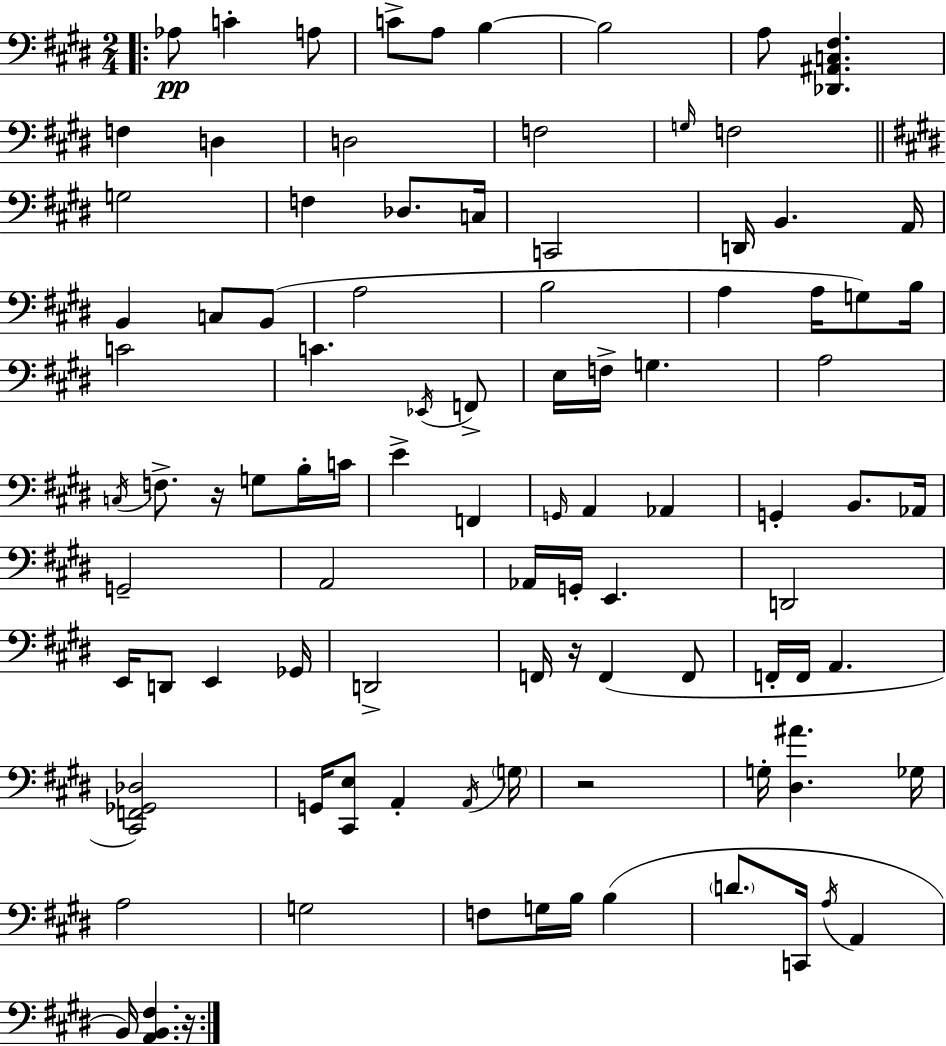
Ab3/e C4/q A3/e C4/e A3/e B3/q B3/h A3/e [Db2,A#2,C3,F#3]/q. F3/q D3/q D3/h F3/h {G3/s} F3/h G3/h F3/q Db3/e. C3/s C2/h D2/s B2/q. A2/s B2/q C3/e B2/e A3/h B3/h A3/q A3/s G3/e B3/s C4/h C4/q. {Eb2/s} F2/e E3/s F3/s G3/q. A3/h {C3/s} F3/e. R/s G3/e B3/s C4/s E4/q F2/q {G2/s} A2/q Ab2/q G2/q B2/e. Ab2/s G2/h A2/h Ab2/s G2/s E2/q. D2/h E2/s D2/e E2/q Gb2/s D2/h F2/s R/s F2/q F2/e F2/s F2/s A2/q. [C#2,F2,Gb2,Db3]/h G2/s [C#2,E3]/e A2/q {A2/s} G3/s R/h G3/s [D#3,A#4]/q. Gb3/s A3/h G3/h F3/e G3/s B3/s B3/q D4/e. C2/s {A3/s} A2/q B2/s [A2,B2,F#3]/q. R/s